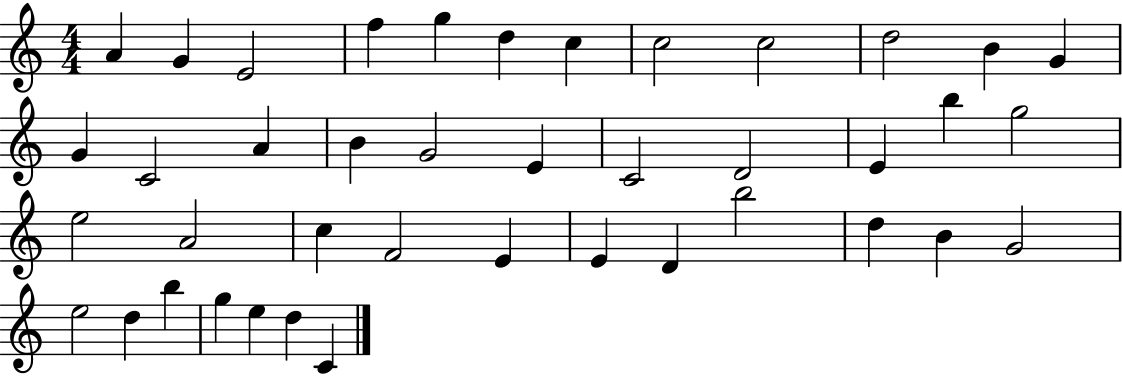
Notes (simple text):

A4/q G4/q E4/h F5/q G5/q D5/q C5/q C5/h C5/h D5/h B4/q G4/q G4/q C4/h A4/q B4/q G4/h E4/q C4/h D4/h E4/q B5/q G5/h E5/h A4/h C5/q F4/h E4/q E4/q D4/q B5/h D5/q B4/q G4/h E5/h D5/q B5/q G5/q E5/q D5/q C4/q